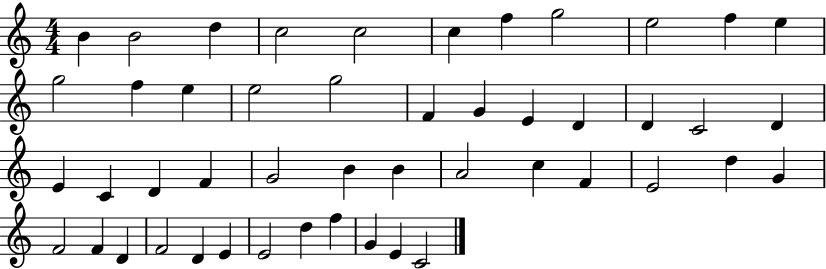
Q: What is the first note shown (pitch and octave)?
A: B4